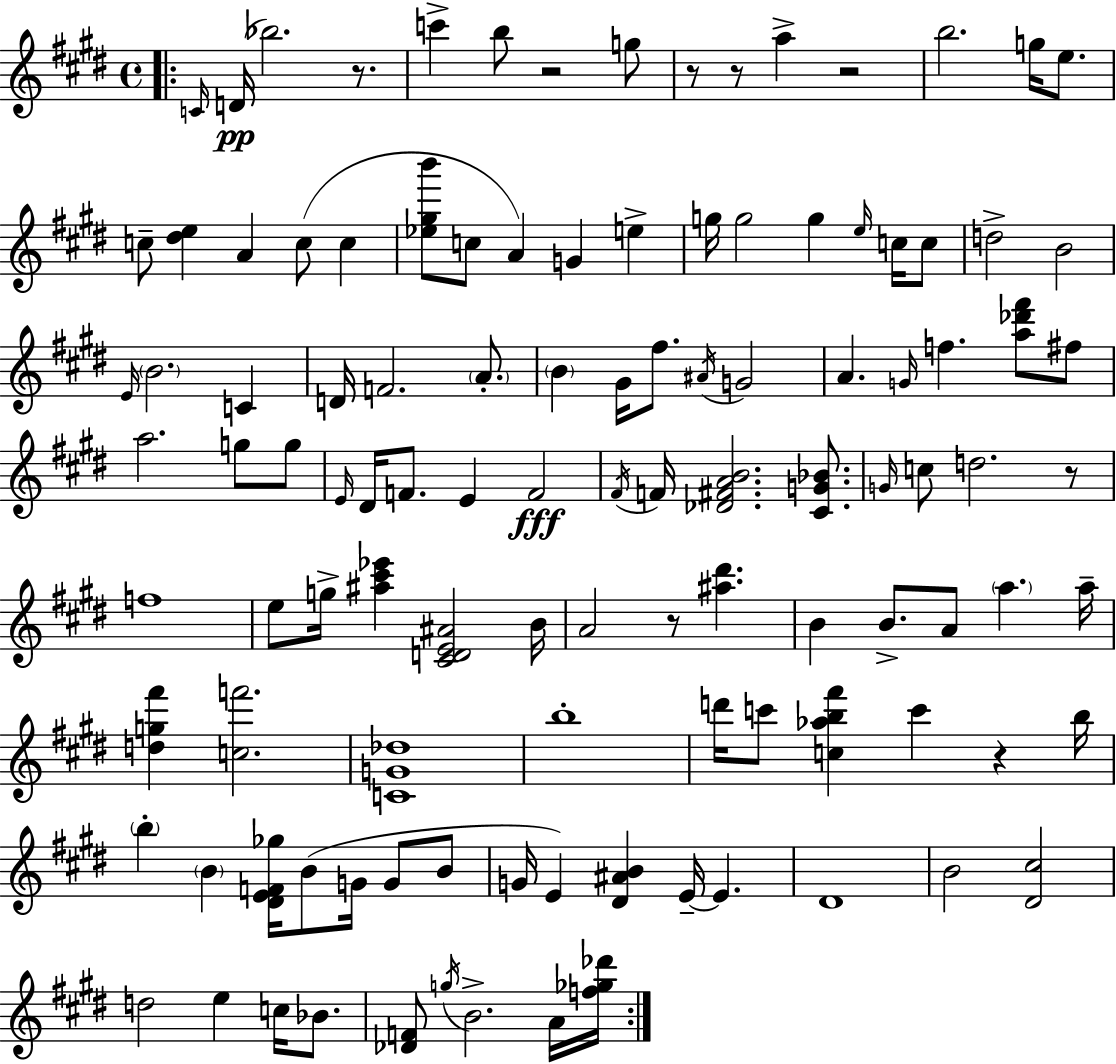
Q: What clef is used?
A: treble